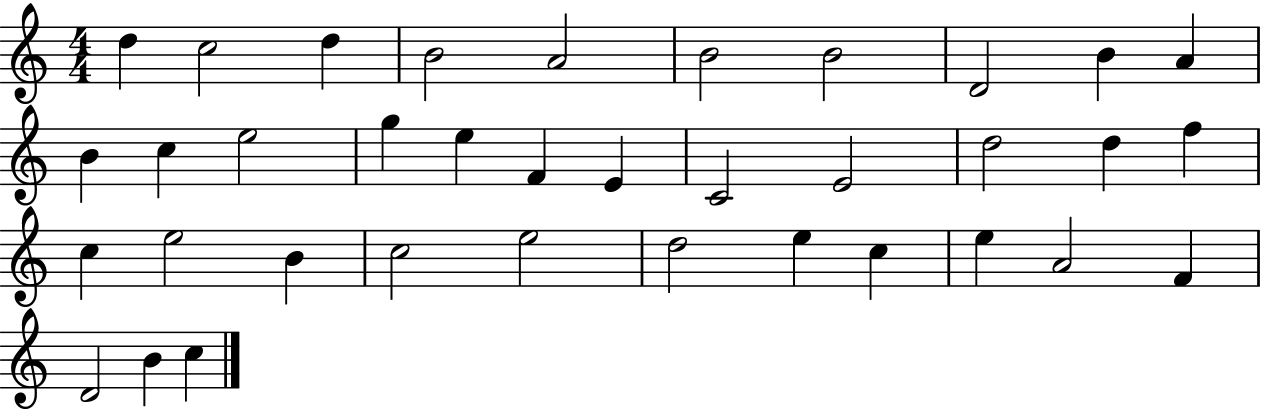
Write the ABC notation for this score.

X:1
T:
M:4/4
L:1/8
K:C
d2 c4 d2 | B4 A4 | B4 B4 | D4 B2 A2 |
B2 c2 e4 | g2 e2 F2 E2 | C4 E4 | d4 d2 f2 |
c2 e4 B2 | c4 e4 | d4 e2 c2 | e2 A4 F2 |
D4 B2 c2 |]